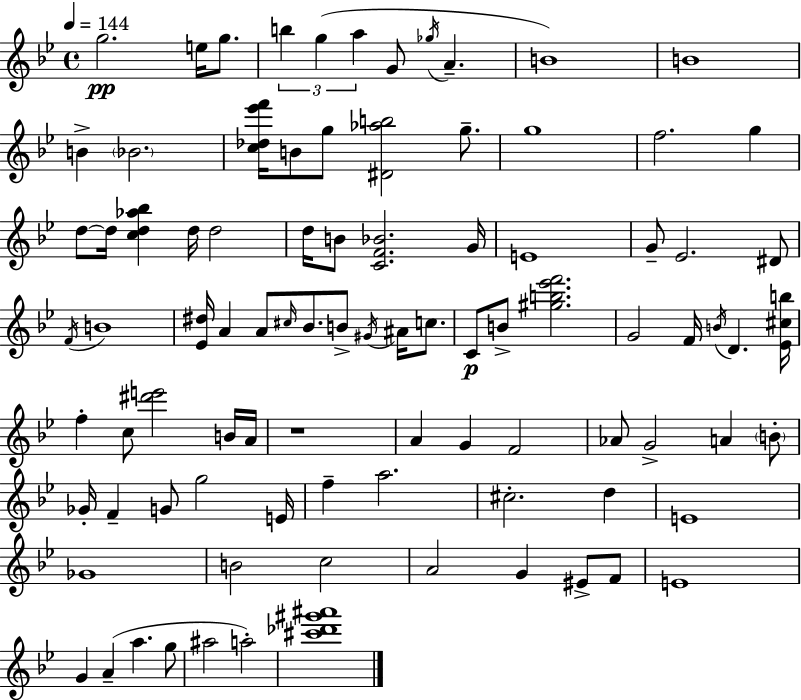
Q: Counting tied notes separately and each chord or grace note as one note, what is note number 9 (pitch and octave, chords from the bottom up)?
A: A4